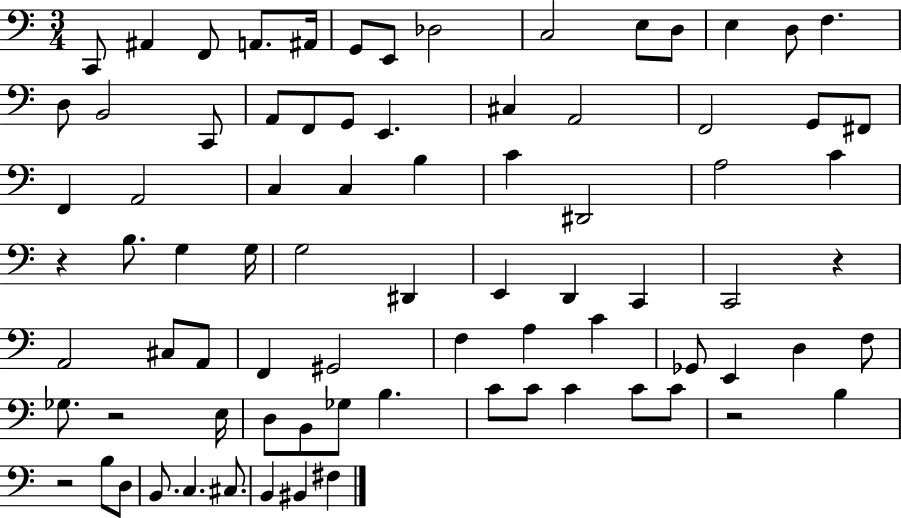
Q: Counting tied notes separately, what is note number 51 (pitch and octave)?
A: A3